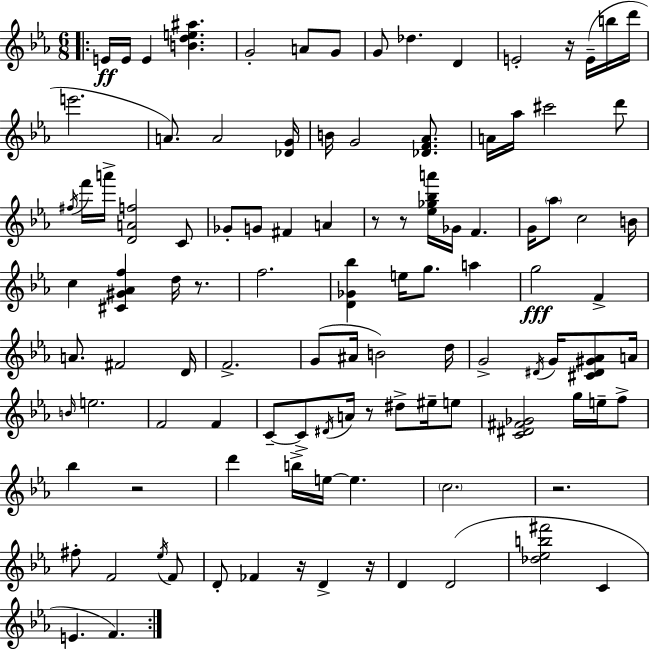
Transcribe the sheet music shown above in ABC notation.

X:1
T:
M:6/8
L:1/8
K:Cm
|: !ff!=E/2 =E/2 =E2 [=Bd=e^a]3 | .G4 =A G | G _d3 =D2 | .=E4 z/2 (!tenuto!=E/2 =b/2 d'/2 |
=e'6 | =A3/2) =A4 [_DG]/2 | =B/2 G4 [_DFA]3/2 | =A/2 _a/2 ^c'4 d' |
{/^f/2} =f'/2 !accent!=a'/2 [D=A=f]4 C | ._G =G ^F2 =A2 | z z [e_gb=a']/2 _G/2 F3 | G/2 a c4 =B/2 |
c2 [^C^GAf]2 d/2 z3/2 | f6 | [D_Gb]2 =e/2 =g3/2 =a2 | !fff!g4 !accent!F2 |
=A3/2 ^F4 D/2 | !accent!F6 | (G ^A/2 =B4) d/2 | !accent!G4 {/^D/2} G/2 [^C^D^GA] =A/2 |
{=B/2} =e6 | F4 F2 | !tenuto!C- !accent!C {/^D/2} =A/2 z !accent!^d !tenuto!^e/2 =e | [C^D^F_G]4 =g/2 !tenuto!=e/2 !accent!=f |
b2 z4 | d'2 !accent!=b/2 =e/2- =e3 | c6 | z6 |
.^f =F4 {/e/2} =F | .D _F2 z/2 !accent!D2 z/2 | D2 (D4 | [_de=b^f']4 C2 |
=E3 F3) :|